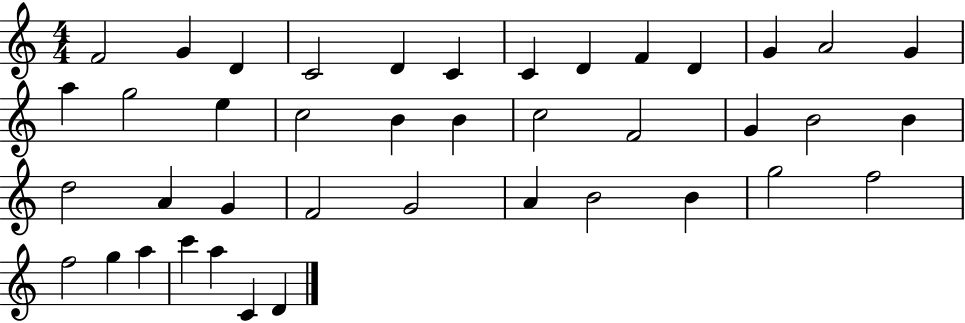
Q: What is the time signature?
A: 4/4